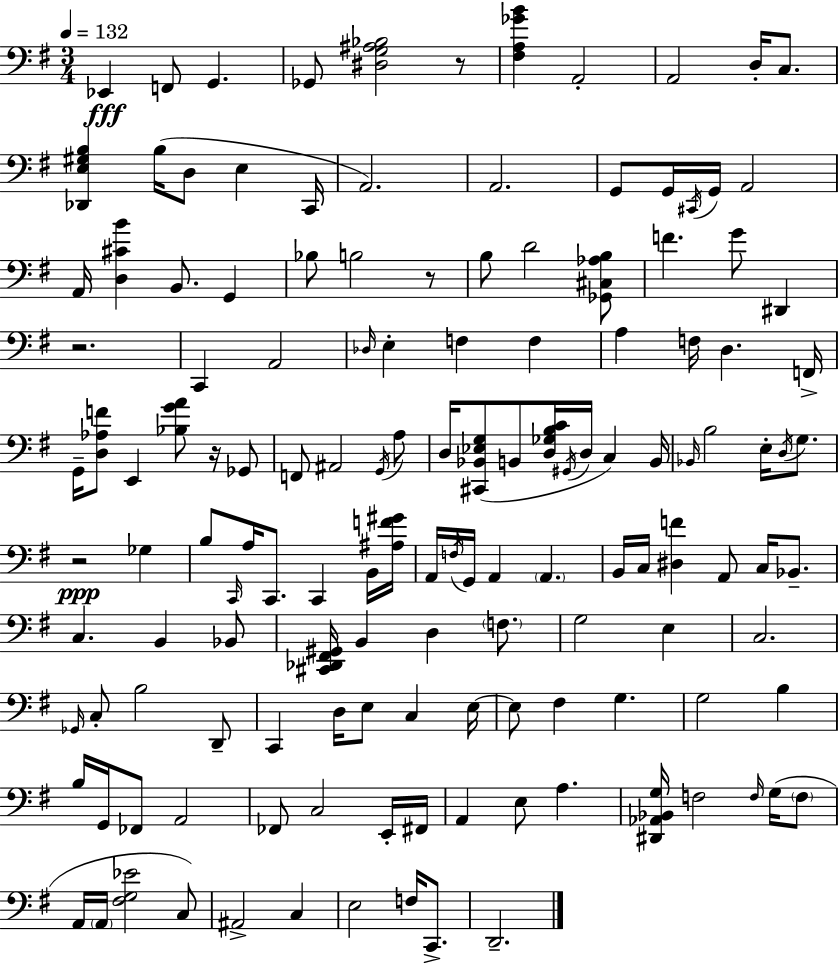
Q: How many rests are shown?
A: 5